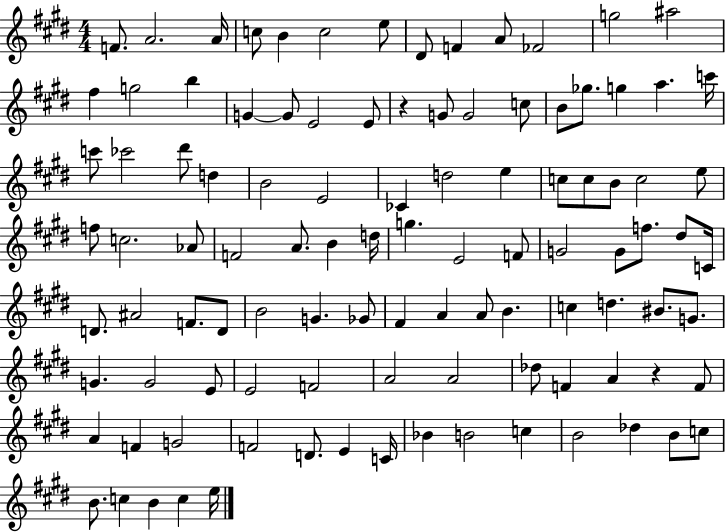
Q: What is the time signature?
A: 4/4